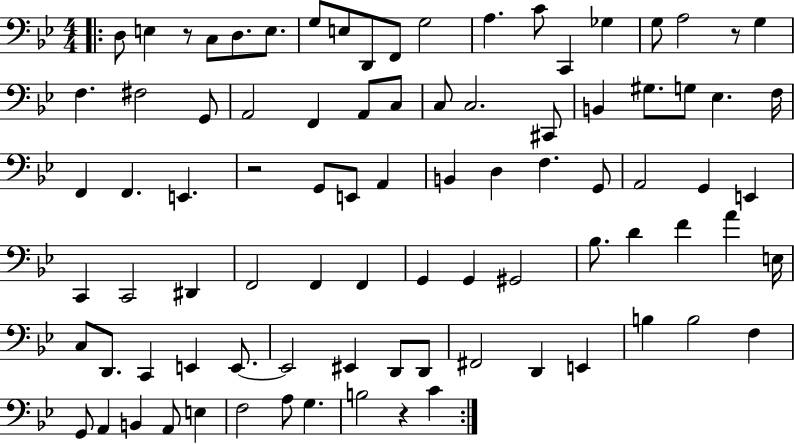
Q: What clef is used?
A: bass